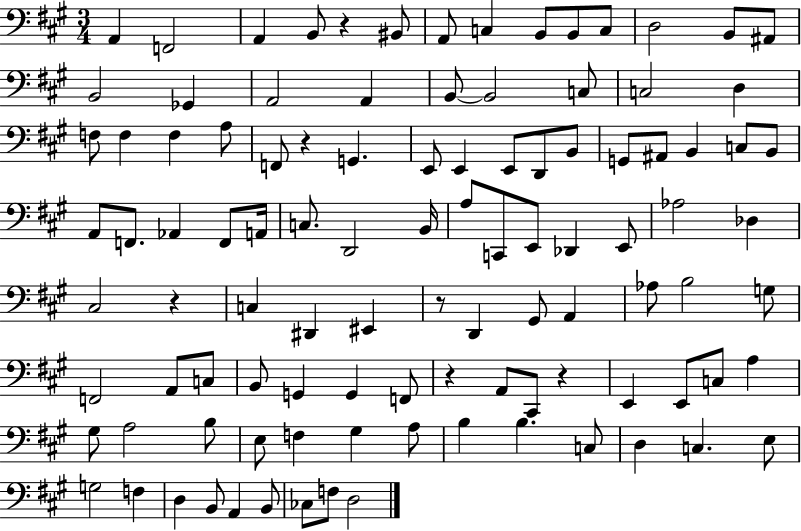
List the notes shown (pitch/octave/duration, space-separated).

A2/q F2/h A2/q B2/e R/q B#2/e A2/e C3/q B2/e B2/e C3/e D3/h B2/e A#2/e B2/h Gb2/q A2/h A2/q B2/e B2/h C3/e C3/h D3/q F3/e F3/q F3/q A3/e F2/e R/q G2/q. E2/e E2/q E2/e D2/e B2/e G2/e A#2/e B2/q C3/e B2/e A2/e F2/e. Ab2/q F2/e A2/s C3/e. D2/h B2/s A3/e C2/e E2/e Db2/q E2/e Ab3/h Db3/q C#3/h R/q C3/q D#2/q E#2/q R/e D2/q G#2/e A2/q Ab3/e B3/h G3/e F2/h A2/e C3/e B2/e G2/q G2/q F2/e R/q A2/e C#2/e R/q E2/q E2/e C3/e A3/q G#3/e A3/h B3/e E3/e F3/q G#3/q A3/e B3/q B3/q. C3/e D3/q C3/q. E3/e G3/h F3/q D3/q B2/e A2/q B2/e Cb3/e F3/e D3/h